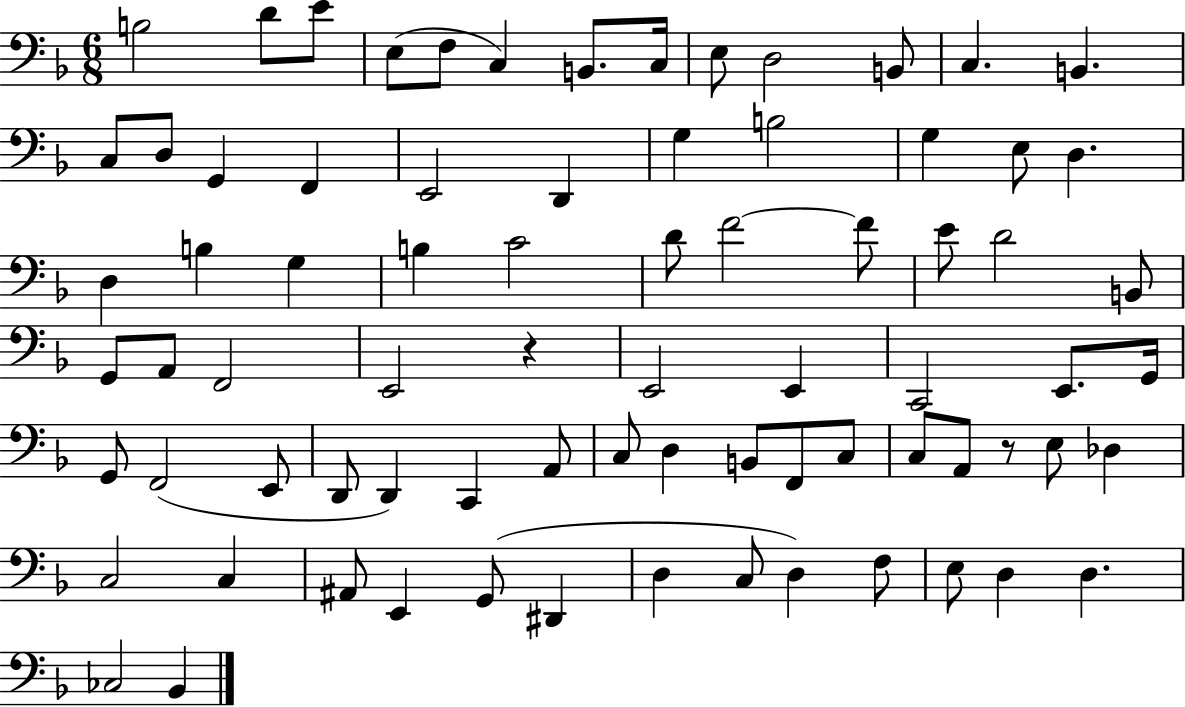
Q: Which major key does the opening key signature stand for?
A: F major